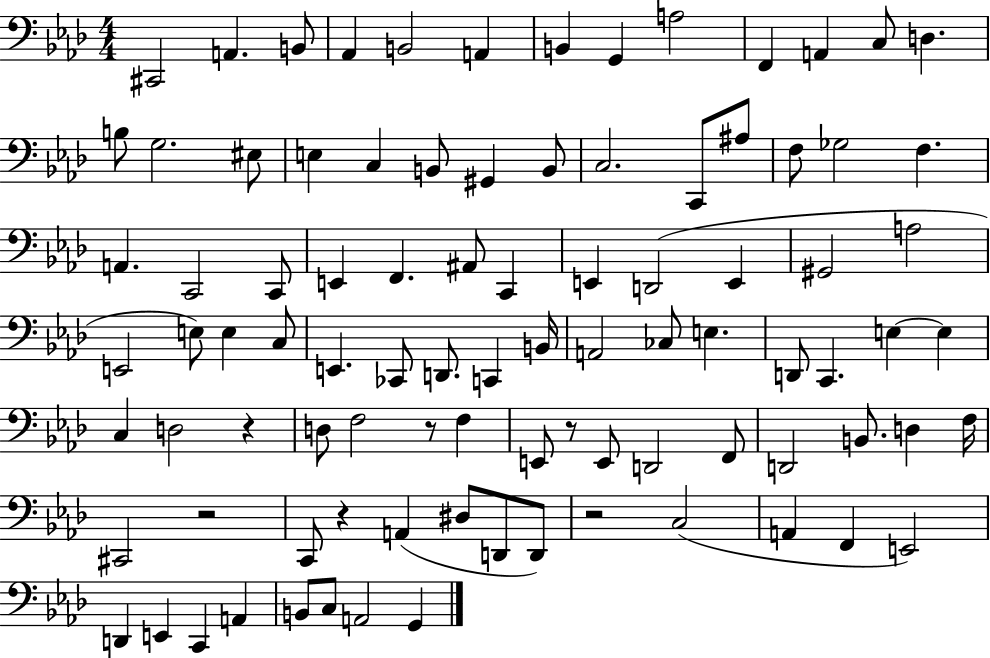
{
  \clef bass
  \numericTimeSignature
  \time 4/4
  \key aes \major
  cis,2 a,4. b,8 | aes,4 b,2 a,4 | b,4 g,4 a2 | f,4 a,4 c8 d4. | \break b8 g2. eis8 | e4 c4 b,8 gis,4 b,8 | c2. c,8 ais8 | f8 ges2 f4. | \break a,4. c,2 c,8 | e,4 f,4. ais,8 c,4 | e,4 d,2( e,4 | gis,2 a2 | \break e,2 e8) e4 c8 | e,4. ces,8 d,8. c,4 b,16 | a,2 ces8 e4. | d,8 c,4. e4~ e4 | \break c4 d2 r4 | d8 f2 r8 f4 | e,8 r8 e,8 d,2 f,8 | d,2 b,8. d4 f16 | \break cis,2 r2 | c,8 r4 a,4( dis8 d,8 d,8) | r2 c2( | a,4 f,4 e,2) | \break d,4 e,4 c,4 a,4 | b,8 c8 a,2 g,4 | \bar "|."
}